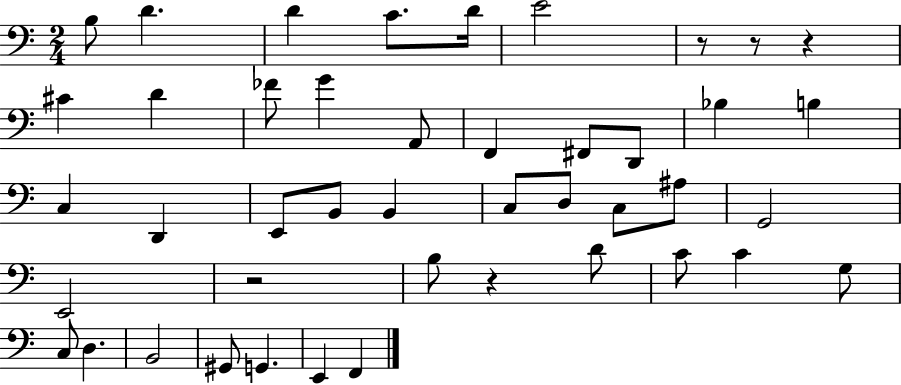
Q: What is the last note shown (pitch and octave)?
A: F2